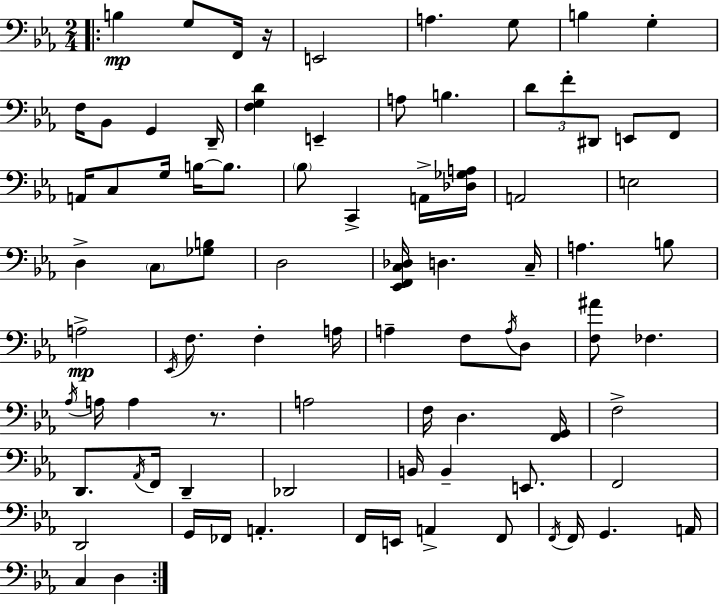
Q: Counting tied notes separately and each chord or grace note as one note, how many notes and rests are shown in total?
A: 85